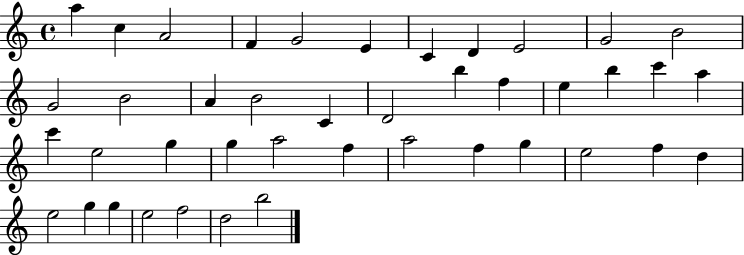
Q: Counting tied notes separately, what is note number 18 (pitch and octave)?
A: B5